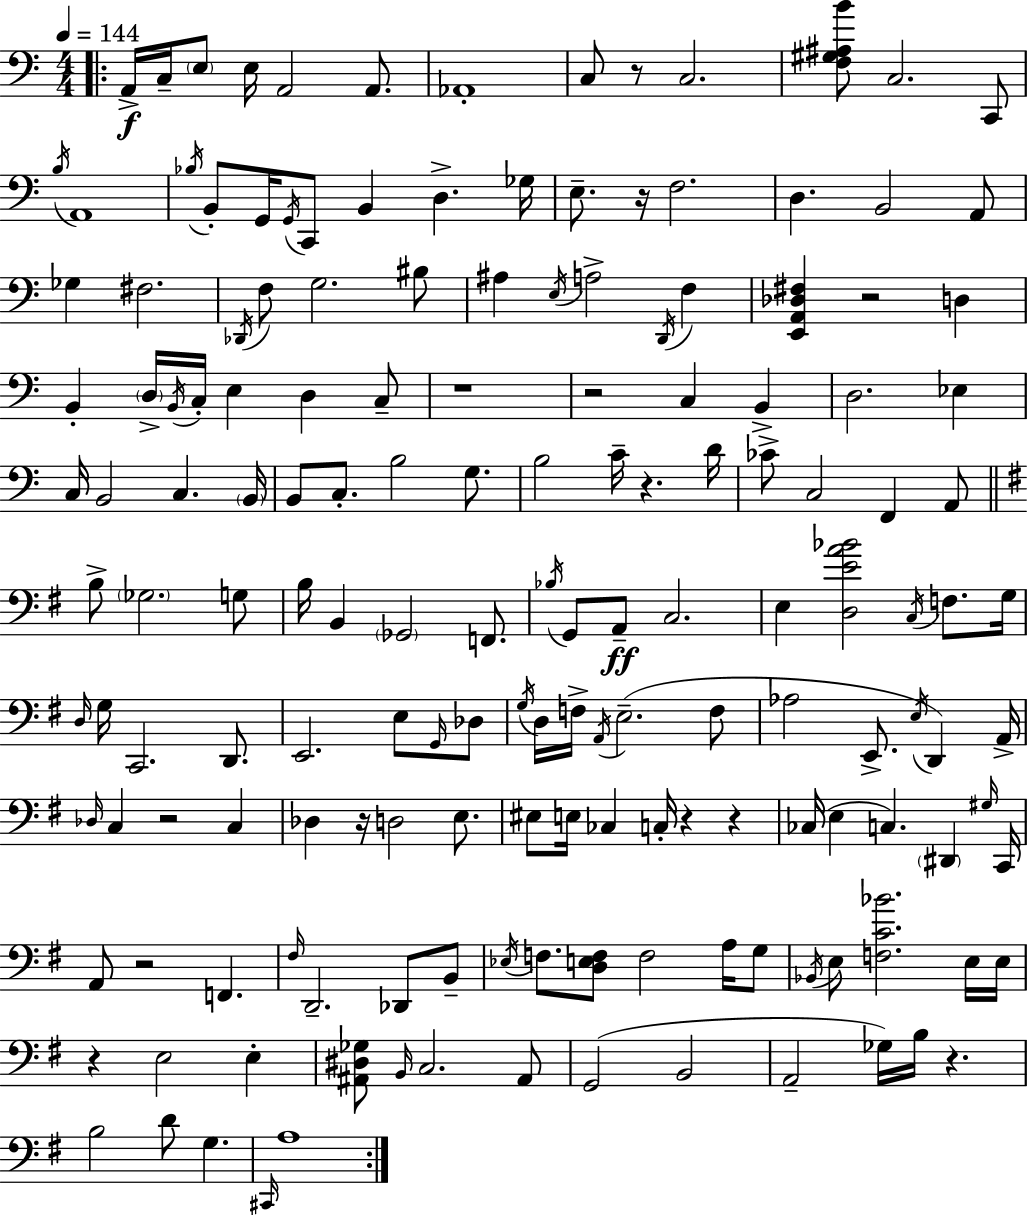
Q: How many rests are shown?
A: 13